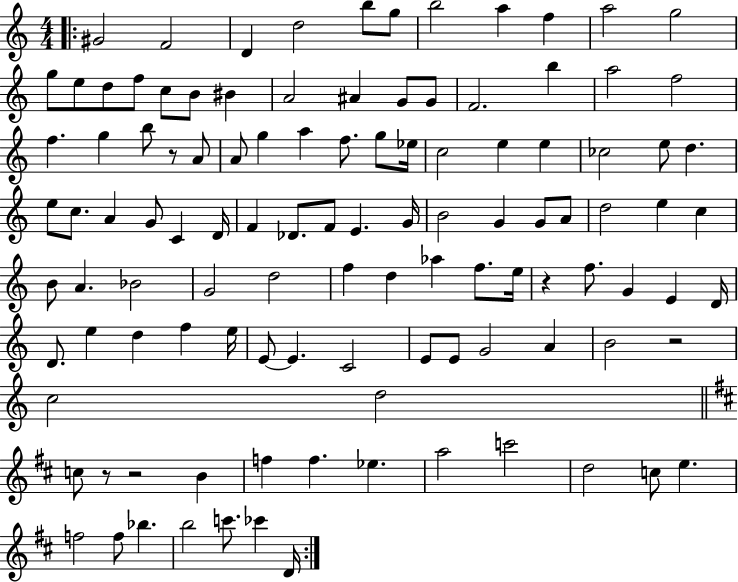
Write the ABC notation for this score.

X:1
T:
M:4/4
L:1/8
K:C
|: ^G4 F4 | D2 d4 b g | b4 a2 f2 | a4 g4 |
g e d f c B ^B2 | A4 ^A2 G G | F6 b2 | a4 f4 |
f3 g2 b z A | A g2 a2 f3/2 g _e/2 | c4 e2 e2 | _c4 e d3 |
e c3/2 A2 G C2 D/2 | F2 _D3/2 F E3 G/2 | B4 G2 G A | d4 e2 c2 |
B A3 _B4 | G4 d4 | f2 d2 _a2 f3/2 e/2 | z2 f3/2 G2 E2 D/2 |
D3/2 e2 d2 f2 e/2 | E- E3 C4 | E E G4 A2 | B4 z4 |
c4 d4 ||
K:Bm
=c z z4 B2 | =f2 =f3 _e3 | a4 =c'4 | d4 =c e3 |
=f4 =f _b3 | b4 =c'3/2 _c'2 D/2 :|